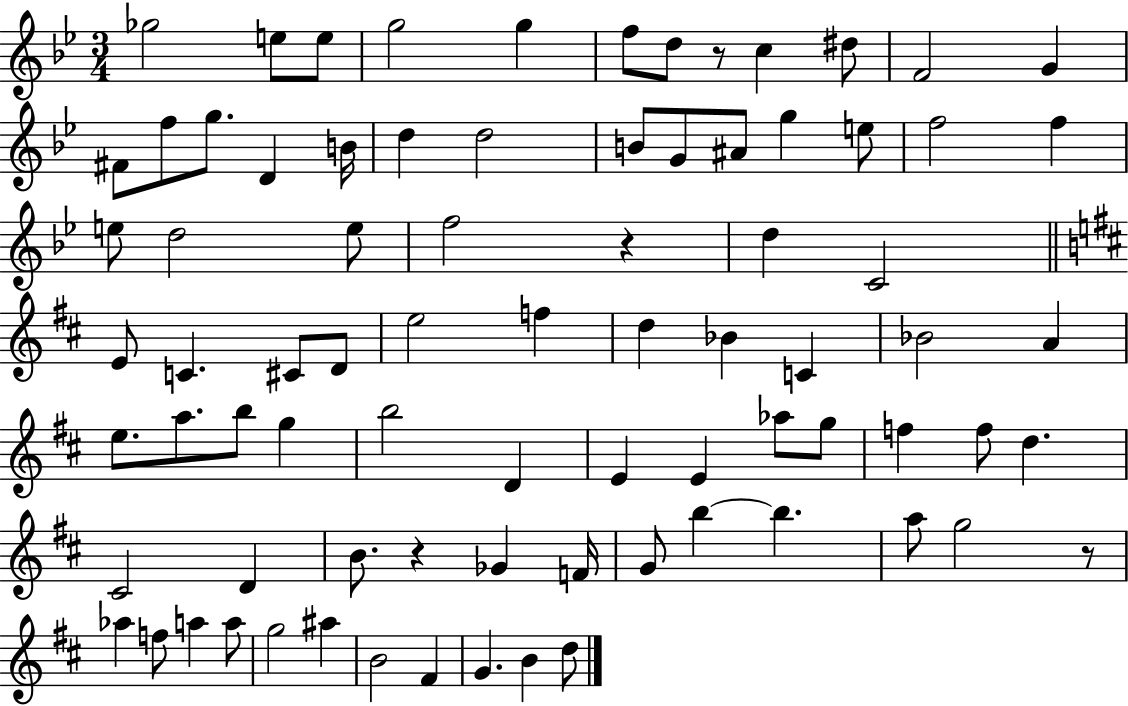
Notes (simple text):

Gb5/h E5/e E5/e G5/h G5/q F5/e D5/e R/e C5/q D#5/e F4/h G4/q F#4/e F5/e G5/e. D4/q B4/s D5/q D5/h B4/e G4/e A#4/e G5/q E5/e F5/h F5/q E5/e D5/h E5/e F5/h R/q D5/q C4/h E4/e C4/q. C#4/e D4/e E5/h F5/q D5/q Bb4/q C4/q Bb4/h A4/q E5/e. A5/e. B5/e G5/q B5/h D4/q E4/q E4/q Ab5/e G5/e F5/q F5/e D5/q. C#4/h D4/q B4/e. R/q Gb4/q F4/s G4/e B5/q B5/q. A5/e G5/h R/e Ab5/q F5/e A5/q A5/e G5/h A#5/q B4/h F#4/q G4/q. B4/q D5/e